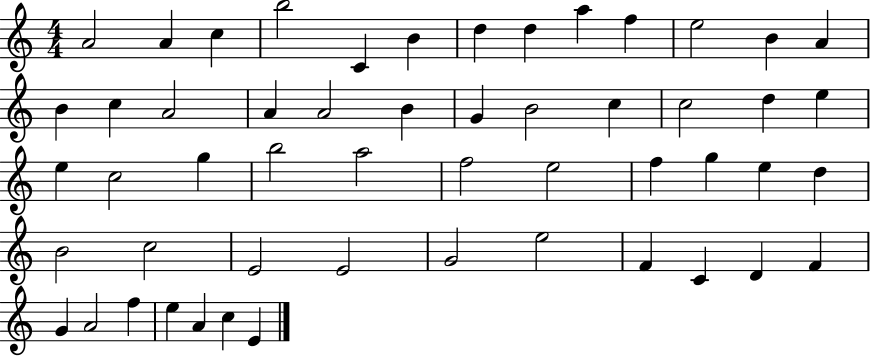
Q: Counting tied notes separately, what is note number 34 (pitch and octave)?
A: G5